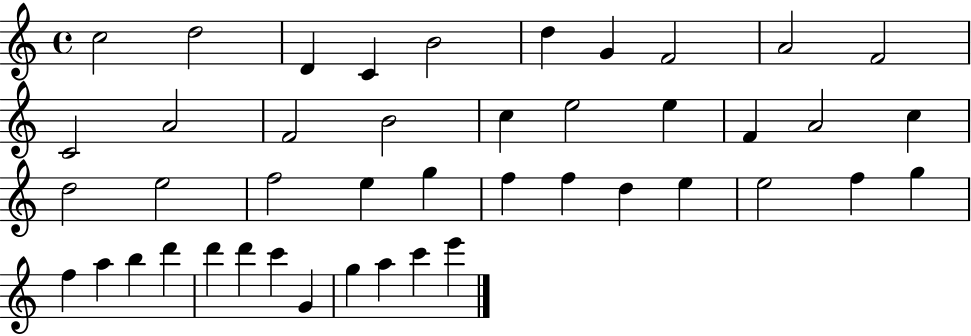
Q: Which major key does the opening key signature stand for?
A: C major